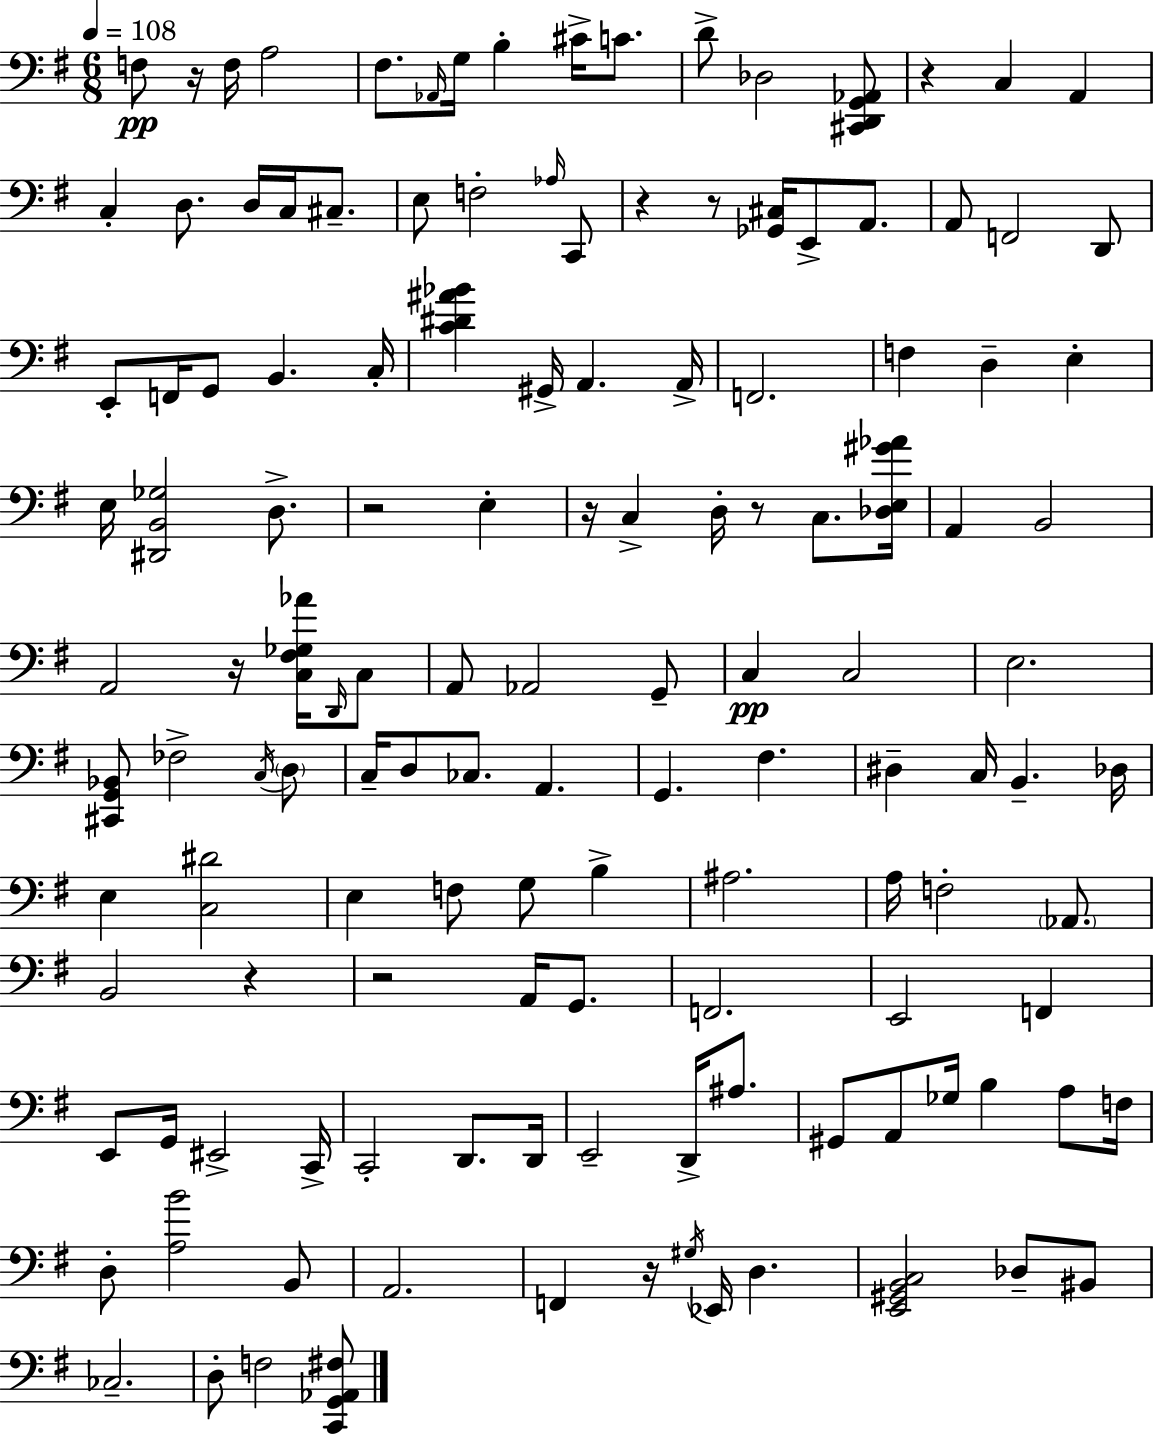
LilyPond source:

{
  \clef bass
  \numericTimeSignature
  \time 6/8
  \key g \major
  \tempo 4 = 108
  f8\pp r16 f16 a2 | fis8. \grace { aes,16 } g16 b4-. cis'16-> c'8. | d'8-> des2 <cis, d, g, aes,>8 | r4 c4 a,4 | \break c4-. d8. d16 c16 cis8.-- | e8 f2-. \grace { aes16 } c,8 | r4 r8 <ges, cis>16 e,8-> a,8. | a,8 f,2 d,8 | \break e,8-. f,16 g,8 b,4. c16-. | <c' dis' ais' bes'>4 gis,16-> a,4. a,16-> | f,2. | f4 d4-- e4-. | \break e16 <dis, b, ges>2 d8.-> | r2 e4-. | r16 c4-> d16-. r8 c8. <des e gis' aes'>16 | a,4 b,2 | \break a,2 r16 <c fis ges aes'>16 \grace { d,16 } c8 | a,8 aes,2 g,8-- | c4\pp c2 | e2. | \break <cis, g, bes,>8 fes2-> \acciaccatura { c16 } \parenthesize d8 | c16-- d8 ces8. a,4. | g,4. fis4. | dis4-- c16 b,4.-- des16 | \break e4 <c dis'>2 | e4 f8 g8 b4-> | ais2. | a16 f2-. \parenthesize aes,8. | \break b,2 r4 | r2 a,16 g,8. | f,2. | e,2 f,4 | \break e,8 g,16 eis,2-> c,16-> | c,2-. d,8. d,16 | e,2-- d,16-> ais8. | gis,8 a,8 ges16 b4 a8 f16 | \break d8-. <a b'>2 b,8 | a,2. | f,4 r16 \acciaccatura { gis16 } ees,16 d4. | <e, gis, b, c>2 des8-- bis,8 | \break ces2.-- | d8-. f2 <c, g, aes, fis>8 | \bar "|."
}